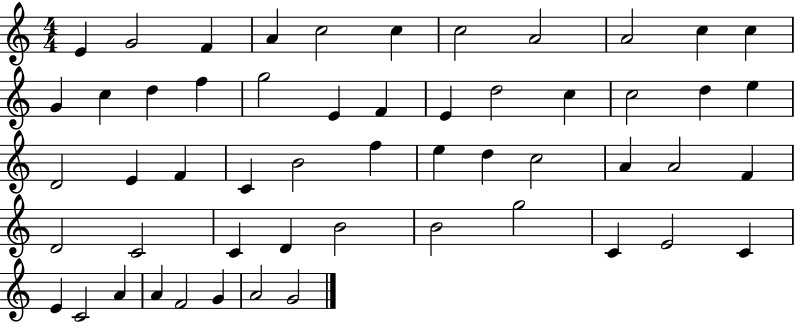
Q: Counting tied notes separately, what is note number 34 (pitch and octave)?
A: A4